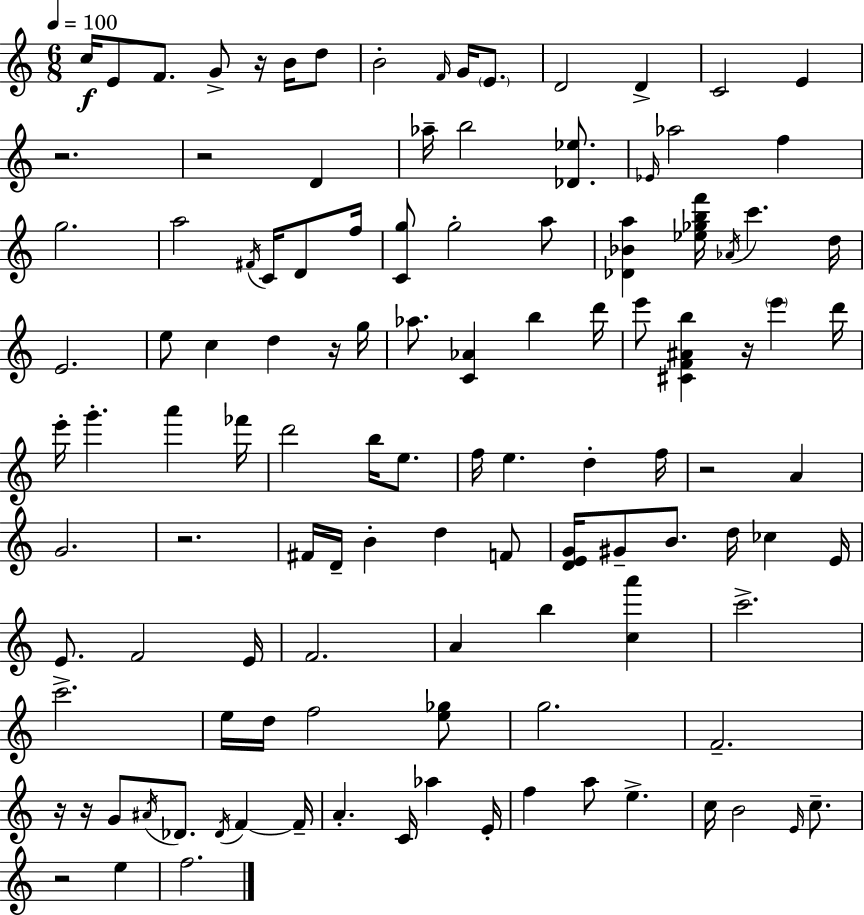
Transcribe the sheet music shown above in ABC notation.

X:1
T:
M:6/8
L:1/8
Q:1/4=100
K:C
!f!c/2 E F3/2 !accent!G z/2 B/2 d | .B4 {F/2} G/2 E3/2 | D4 !accent!D2 | C4 E2 |
z6 | z4 D2 | !tenuto!_a/2 b4 [_D_e]3/2 | {_E/2} _a4 f2 |
g6 | a4 {/^F/2} C/2 D =f/2 | [Cg] .g4 a | [_D_Ba]2 [_e_g=bf']/2 {/_A/2} c'3 =d/2 |
E6 | e c2 d2 z/2 g/2 | _a3/2 [C_A]2 b2 d'/2 | e' [^CF^Ab]2 z/2 e'2 d'/2 |
.e'/2 .g'3 a'2 _f'/2 | d'4 b/2 e3/2 | f/2 e3 .d2 f/2 | z4 A2 |
G6 | z6 | ^F/2 !tenuto!D/2 .B2 d2 =F | [DEG]/2 !tenuto!^G B3/2 d/2 _c2 E/2 |
E3/2 F4 E/2 | F6 | A2 b2 [ca']2 | !accent!c'6 |
!accent!c'6 | e/2 d/2 f4 [e_g] | g6 | !tenuto!F6 |
z/2 z/2 G {/^A/2} _D3/2 {/_D/2} F2- !tenuto!F/2 | .A3 C/2 _a2 .E/2 | f2 a !accent!e3 | c/2 B4 {E/2} !tenuto!c3/2 |
z4 e2 | f6 |]